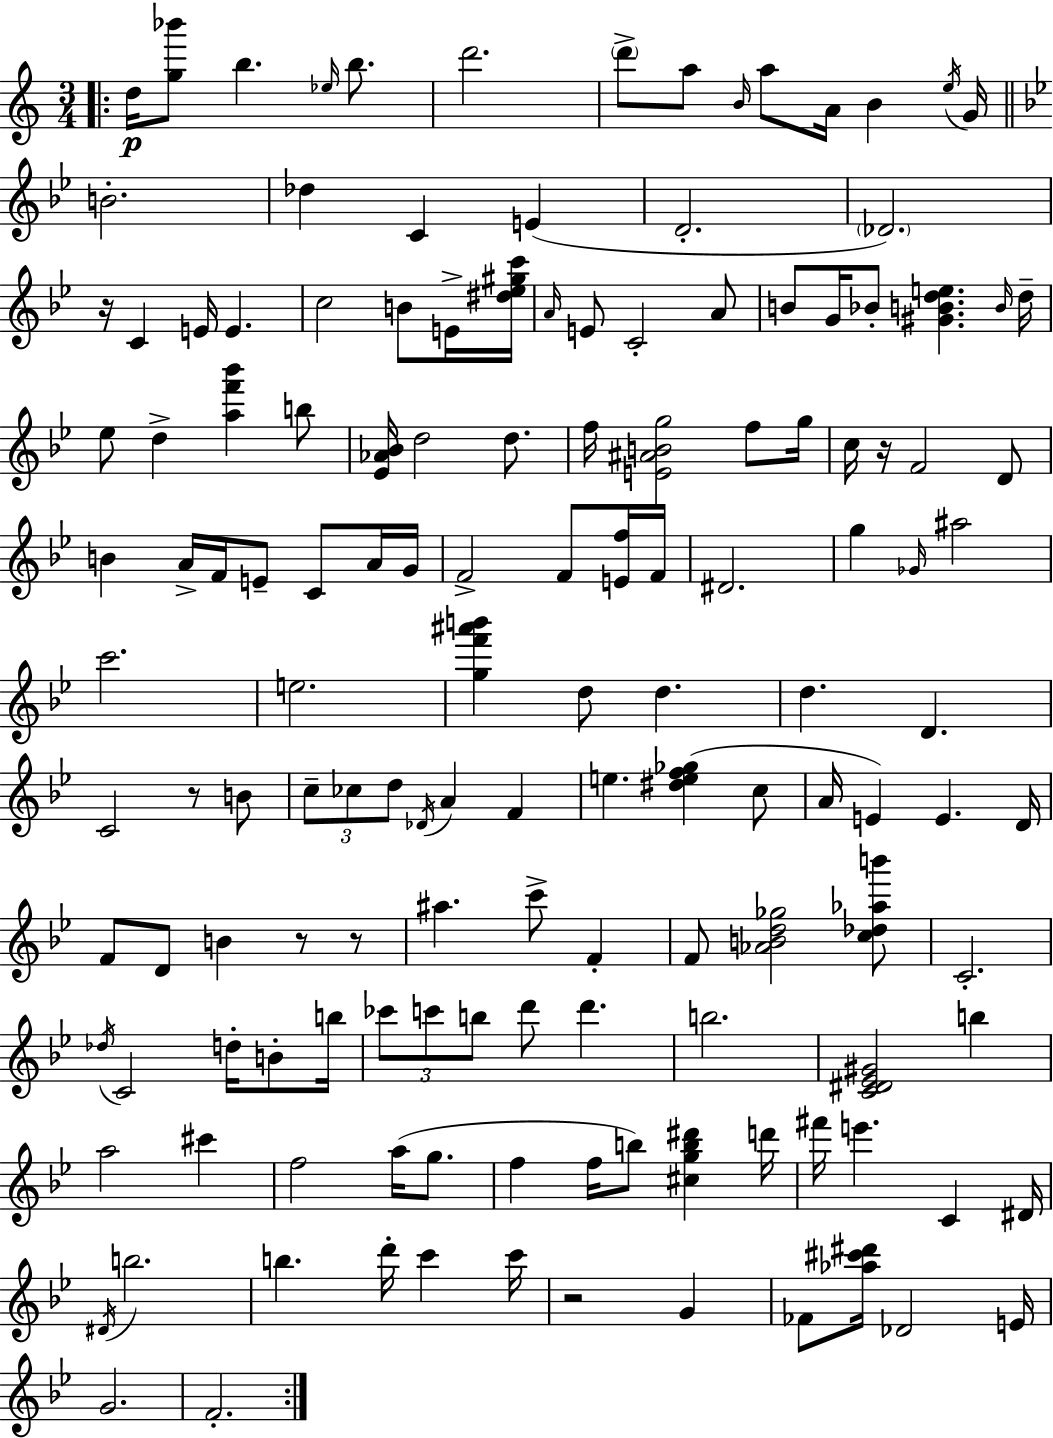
X:1
T:
M:3/4
L:1/8
K:Am
|: !p!d/2 [g_b'] =b3 {_e/2} =b3/2 | d'6 | !accent!d' a {B/2} a A/2 B2 {/e/2} G/2 ||
K:Gm
.=B6 | _d2 C2 (=E2 | .D6 | _D6) |
z/2 C2 =E/2 =E3 | c4 =B !accent!=E/2 [^d_e^gc']/2 | {A/2} =E .C4 A | =B G/2 ._B [^G=Bd=e]3 {=B/2} !tenuto!d/2 |
e !accent!d2 [af'b']2 =b | [E_AB]/2 d4 d3/2 | f/2 [=E^A=Bg]4 f g/2 | c/2 z/2 F4 D |
=B2 !accent!A/2 F/2 !tenuto!=E C A/2 G/2 | !accent!F4 F [=Ef]/2 F/2 | ^D6 | g2 {_G/2} ^a4 |
c'6 | =e6 | [gf'^a'=b']2 d d3 | d3 D3 |
C4 z =B | (3!tenuto!c _c d {/_D/2} A2 F2 | =e3 ([^d=ef_g]2 c | A/2 =E2) =E3 D/2 |
F D =B2 z z | ^a3 !accent!c' .F2 | F [_A=Bd_g]4 [c_d_a=b'] | .C6 |
{/_d/2} C4 .=d/2 .=B =b/2 | (3_c' =c' =b d' d'3 | =b6 | [C^DE^G]4 =b2 |
a4 ^c'2 | f4 (a/2 g3/2 | f2 f/2 =b) [^cg=b^d']2 =d'/2 | ^f'/2 =e'3 C2 ^D/2 |
{/^D/2} =b6 | =b3 .d'/2 c'2 c'/2 | z4 G2 | _F [_a^c'^d']/2 _D4 =E/2 |
G6 | .F6 :|